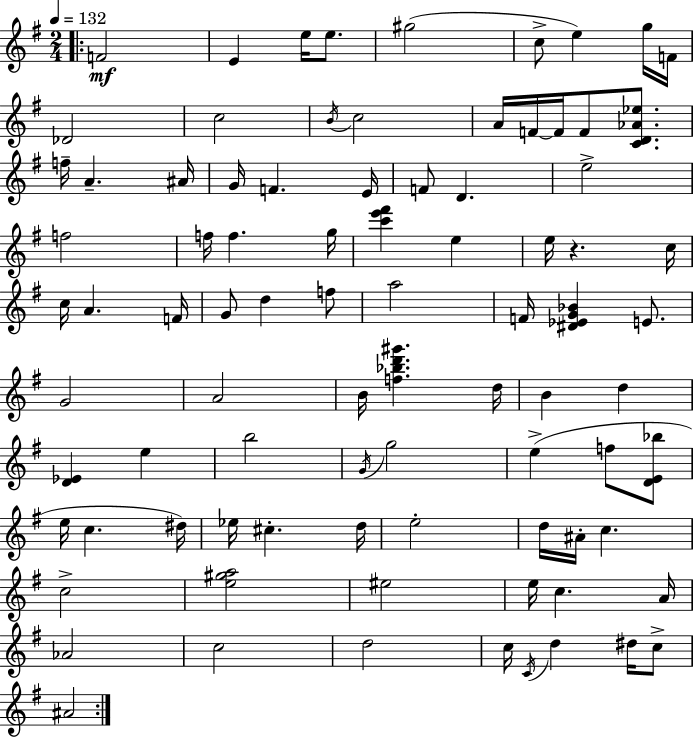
F4/h E4/q E5/s E5/e. G#5/h C5/e E5/q G5/s F4/s Db4/h C5/h {B4/s} C5/h A4/s F4/s F4/s F4/e [C4,D4,Ab4,Eb5]/e. F5/s A4/q. A#4/s G4/s F4/q. E4/s F4/e D4/q. E5/h F5/h F5/s F5/q. G5/s [C6,E6,F#6]/q E5/q E5/s R/q. C5/s C5/s A4/q. F4/s G4/e D5/q F5/e A5/h F4/s [D#4,Eb4,G4,Bb4]/q E4/e. G4/h A4/h B4/s [F5,Bb5,D6,G#6]/q. D5/s B4/q D5/q [D4,Eb4]/q E5/q B5/h {G4/s} G5/h E5/q F5/e [D4,E4,Bb5]/e E5/s C5/q. D#5/s Eb5/s C#5/q. D5/s E5/h D5/s A#4/s C5/q. C5/h [E5,G#5,A5]/h E#5/h E5/s C5/q. A4/s Ab4/h C5/h D5/h C5/s {C4/s} D5/q D#5/s C5/e A#4/h